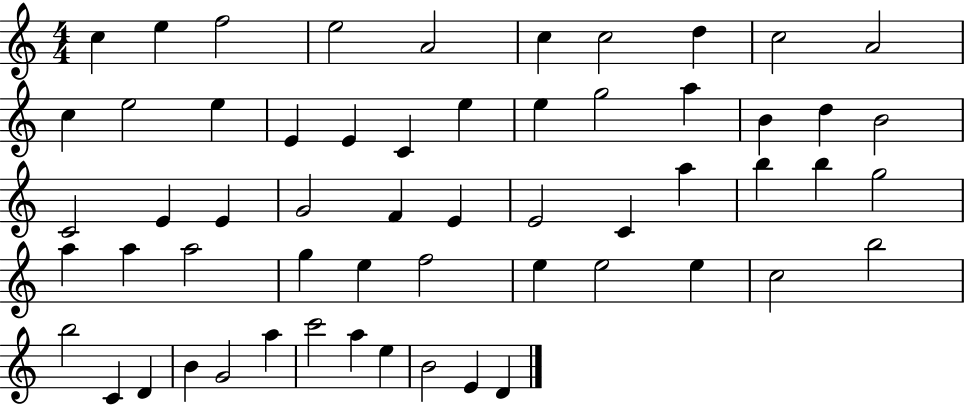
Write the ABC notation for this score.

X:1
T:
M:4/4
L:1/8
K:C
c2 e2 f4 | e4 A4 | c2 c4 d2 | c4 A4 |
c2 e4 e2 | E2 E2 C2 e2 | e2 g4 a2 | B2 d2 B4 |
C4 E2 E2 | G4 F2 E2 | E4 C2 a2 | b2 b2 g4 |
a2 a2 a4 | g2 e2 f4 | e2 e4 e2 | c4 b4 |
b4 C2 D2 | B2 G4 a2 | c'4 a2 e2 | B4 E2 D2 |]